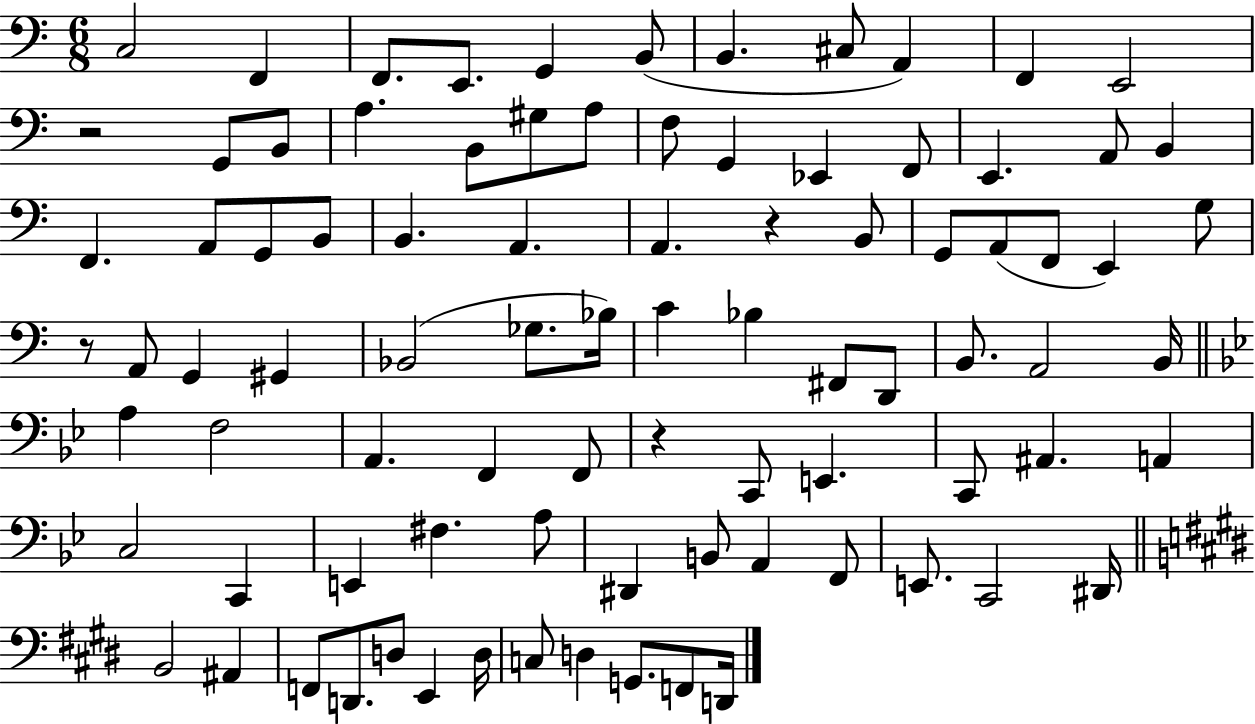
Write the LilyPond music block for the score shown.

{
  \clef bass
  \numericTimeSignature
  \time 6/8
  \key c \major
  c2 f,4 | f,8. e,8. g,4 b,8( | b,4. cis8 a,4) | f,4 e,2 | \break r2 g,8 b,8 | a4. b,8 gis8 a8 | f8 g,4 ees,4 f,8 | e,4. a,8 b,4 | \break f,4. a,8 g,8 b,8 | b,4. a,4. | a,4. r4 b,8 | g,8 a,8( f,8 e,4) g8 | \break r8 a,8 g,4 gis,4 | bes,2( ges8. bes16) | c'4 bes4 fis,8 d,8 | b,8. a,2 b,16 | \break \bar "||" \break \key g \minor a4 f2 | a,4. f,4 f,8 | r4 c,8 e,4. | c,8 ais,4. a,4 | \break c2 c,4 | e,4 fis4. a8 | dis,4 b,8 a,4 f,8 | e,8. c,2 dis,16 | \break \bar "||" \break \key e \major b,2 ais,4 | f,8 d,8. d8 e,4 d16 | c8 d4 g,8. f,8 d,16 | \bar "|."
}